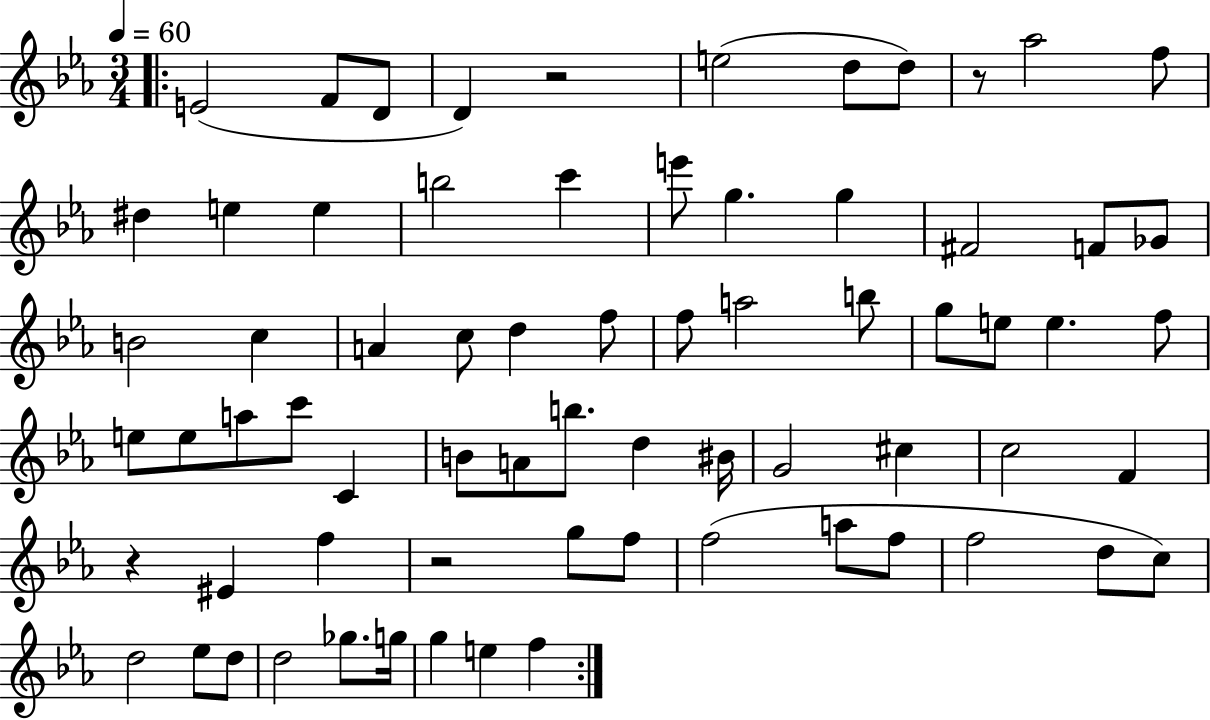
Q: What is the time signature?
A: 3/4